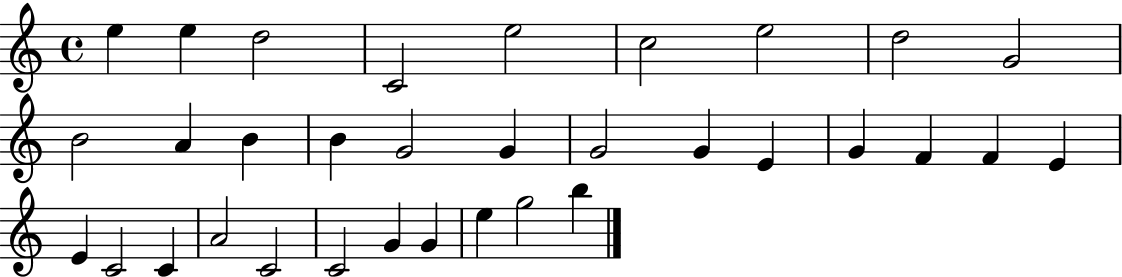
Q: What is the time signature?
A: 4/4